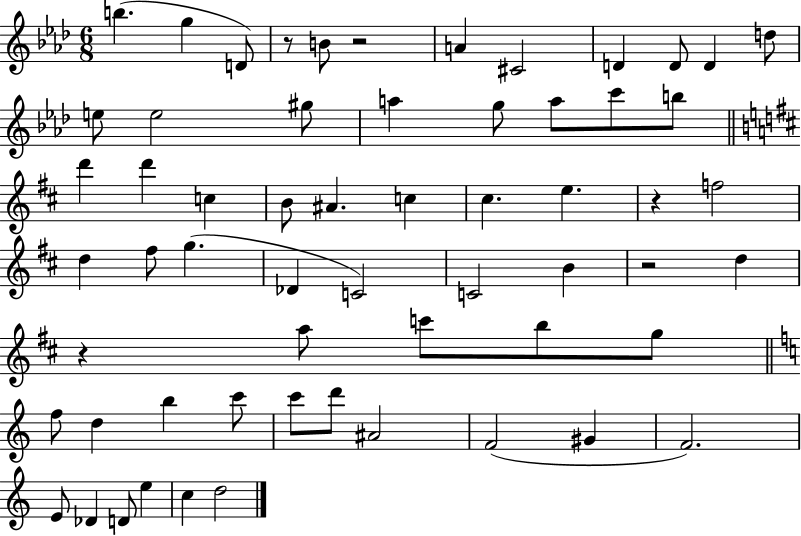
B5/q. G5/q D4/e R/e B4/e R/h A4/q C#4/h D4/q D4/e D4/q D5/e E5/e E5/h G#5/e A5/q G5/e A5/e C6/e B5/e D6/q D6/q C5/q B4/e A#4/q. C5/q C#5/q. E5/q. R/q F5/h D5/q F#5/e G5/q. Db4/q C4/h C4/h B4/q R/h D5/q R/q A5/e C6/e B5/e G5/e F5/e D5/q B5/q C6/e C6/e D6/e A#4/h F4/h G#4/q F4/h. E4/e Db4/q D4/e E5/q C5/q D5/h